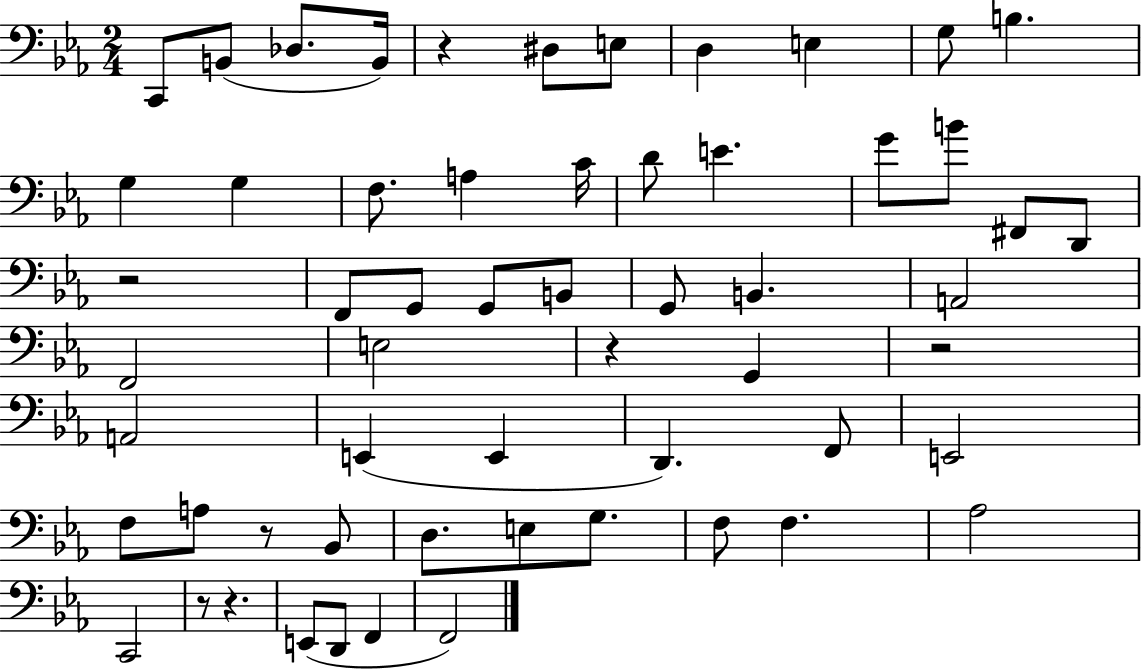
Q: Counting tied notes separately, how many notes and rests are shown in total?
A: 58